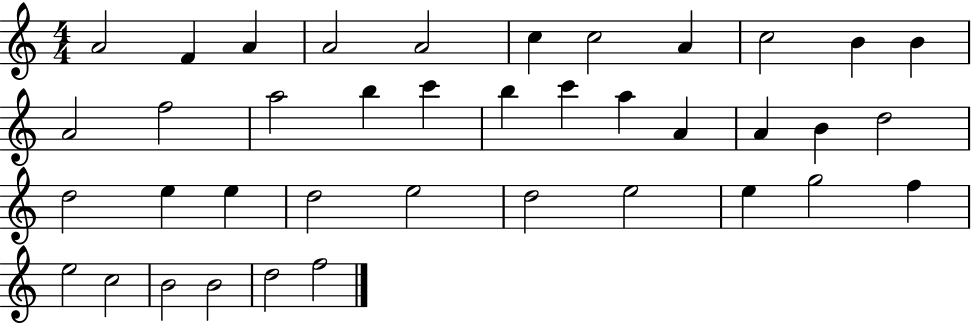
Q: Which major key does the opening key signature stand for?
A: C major